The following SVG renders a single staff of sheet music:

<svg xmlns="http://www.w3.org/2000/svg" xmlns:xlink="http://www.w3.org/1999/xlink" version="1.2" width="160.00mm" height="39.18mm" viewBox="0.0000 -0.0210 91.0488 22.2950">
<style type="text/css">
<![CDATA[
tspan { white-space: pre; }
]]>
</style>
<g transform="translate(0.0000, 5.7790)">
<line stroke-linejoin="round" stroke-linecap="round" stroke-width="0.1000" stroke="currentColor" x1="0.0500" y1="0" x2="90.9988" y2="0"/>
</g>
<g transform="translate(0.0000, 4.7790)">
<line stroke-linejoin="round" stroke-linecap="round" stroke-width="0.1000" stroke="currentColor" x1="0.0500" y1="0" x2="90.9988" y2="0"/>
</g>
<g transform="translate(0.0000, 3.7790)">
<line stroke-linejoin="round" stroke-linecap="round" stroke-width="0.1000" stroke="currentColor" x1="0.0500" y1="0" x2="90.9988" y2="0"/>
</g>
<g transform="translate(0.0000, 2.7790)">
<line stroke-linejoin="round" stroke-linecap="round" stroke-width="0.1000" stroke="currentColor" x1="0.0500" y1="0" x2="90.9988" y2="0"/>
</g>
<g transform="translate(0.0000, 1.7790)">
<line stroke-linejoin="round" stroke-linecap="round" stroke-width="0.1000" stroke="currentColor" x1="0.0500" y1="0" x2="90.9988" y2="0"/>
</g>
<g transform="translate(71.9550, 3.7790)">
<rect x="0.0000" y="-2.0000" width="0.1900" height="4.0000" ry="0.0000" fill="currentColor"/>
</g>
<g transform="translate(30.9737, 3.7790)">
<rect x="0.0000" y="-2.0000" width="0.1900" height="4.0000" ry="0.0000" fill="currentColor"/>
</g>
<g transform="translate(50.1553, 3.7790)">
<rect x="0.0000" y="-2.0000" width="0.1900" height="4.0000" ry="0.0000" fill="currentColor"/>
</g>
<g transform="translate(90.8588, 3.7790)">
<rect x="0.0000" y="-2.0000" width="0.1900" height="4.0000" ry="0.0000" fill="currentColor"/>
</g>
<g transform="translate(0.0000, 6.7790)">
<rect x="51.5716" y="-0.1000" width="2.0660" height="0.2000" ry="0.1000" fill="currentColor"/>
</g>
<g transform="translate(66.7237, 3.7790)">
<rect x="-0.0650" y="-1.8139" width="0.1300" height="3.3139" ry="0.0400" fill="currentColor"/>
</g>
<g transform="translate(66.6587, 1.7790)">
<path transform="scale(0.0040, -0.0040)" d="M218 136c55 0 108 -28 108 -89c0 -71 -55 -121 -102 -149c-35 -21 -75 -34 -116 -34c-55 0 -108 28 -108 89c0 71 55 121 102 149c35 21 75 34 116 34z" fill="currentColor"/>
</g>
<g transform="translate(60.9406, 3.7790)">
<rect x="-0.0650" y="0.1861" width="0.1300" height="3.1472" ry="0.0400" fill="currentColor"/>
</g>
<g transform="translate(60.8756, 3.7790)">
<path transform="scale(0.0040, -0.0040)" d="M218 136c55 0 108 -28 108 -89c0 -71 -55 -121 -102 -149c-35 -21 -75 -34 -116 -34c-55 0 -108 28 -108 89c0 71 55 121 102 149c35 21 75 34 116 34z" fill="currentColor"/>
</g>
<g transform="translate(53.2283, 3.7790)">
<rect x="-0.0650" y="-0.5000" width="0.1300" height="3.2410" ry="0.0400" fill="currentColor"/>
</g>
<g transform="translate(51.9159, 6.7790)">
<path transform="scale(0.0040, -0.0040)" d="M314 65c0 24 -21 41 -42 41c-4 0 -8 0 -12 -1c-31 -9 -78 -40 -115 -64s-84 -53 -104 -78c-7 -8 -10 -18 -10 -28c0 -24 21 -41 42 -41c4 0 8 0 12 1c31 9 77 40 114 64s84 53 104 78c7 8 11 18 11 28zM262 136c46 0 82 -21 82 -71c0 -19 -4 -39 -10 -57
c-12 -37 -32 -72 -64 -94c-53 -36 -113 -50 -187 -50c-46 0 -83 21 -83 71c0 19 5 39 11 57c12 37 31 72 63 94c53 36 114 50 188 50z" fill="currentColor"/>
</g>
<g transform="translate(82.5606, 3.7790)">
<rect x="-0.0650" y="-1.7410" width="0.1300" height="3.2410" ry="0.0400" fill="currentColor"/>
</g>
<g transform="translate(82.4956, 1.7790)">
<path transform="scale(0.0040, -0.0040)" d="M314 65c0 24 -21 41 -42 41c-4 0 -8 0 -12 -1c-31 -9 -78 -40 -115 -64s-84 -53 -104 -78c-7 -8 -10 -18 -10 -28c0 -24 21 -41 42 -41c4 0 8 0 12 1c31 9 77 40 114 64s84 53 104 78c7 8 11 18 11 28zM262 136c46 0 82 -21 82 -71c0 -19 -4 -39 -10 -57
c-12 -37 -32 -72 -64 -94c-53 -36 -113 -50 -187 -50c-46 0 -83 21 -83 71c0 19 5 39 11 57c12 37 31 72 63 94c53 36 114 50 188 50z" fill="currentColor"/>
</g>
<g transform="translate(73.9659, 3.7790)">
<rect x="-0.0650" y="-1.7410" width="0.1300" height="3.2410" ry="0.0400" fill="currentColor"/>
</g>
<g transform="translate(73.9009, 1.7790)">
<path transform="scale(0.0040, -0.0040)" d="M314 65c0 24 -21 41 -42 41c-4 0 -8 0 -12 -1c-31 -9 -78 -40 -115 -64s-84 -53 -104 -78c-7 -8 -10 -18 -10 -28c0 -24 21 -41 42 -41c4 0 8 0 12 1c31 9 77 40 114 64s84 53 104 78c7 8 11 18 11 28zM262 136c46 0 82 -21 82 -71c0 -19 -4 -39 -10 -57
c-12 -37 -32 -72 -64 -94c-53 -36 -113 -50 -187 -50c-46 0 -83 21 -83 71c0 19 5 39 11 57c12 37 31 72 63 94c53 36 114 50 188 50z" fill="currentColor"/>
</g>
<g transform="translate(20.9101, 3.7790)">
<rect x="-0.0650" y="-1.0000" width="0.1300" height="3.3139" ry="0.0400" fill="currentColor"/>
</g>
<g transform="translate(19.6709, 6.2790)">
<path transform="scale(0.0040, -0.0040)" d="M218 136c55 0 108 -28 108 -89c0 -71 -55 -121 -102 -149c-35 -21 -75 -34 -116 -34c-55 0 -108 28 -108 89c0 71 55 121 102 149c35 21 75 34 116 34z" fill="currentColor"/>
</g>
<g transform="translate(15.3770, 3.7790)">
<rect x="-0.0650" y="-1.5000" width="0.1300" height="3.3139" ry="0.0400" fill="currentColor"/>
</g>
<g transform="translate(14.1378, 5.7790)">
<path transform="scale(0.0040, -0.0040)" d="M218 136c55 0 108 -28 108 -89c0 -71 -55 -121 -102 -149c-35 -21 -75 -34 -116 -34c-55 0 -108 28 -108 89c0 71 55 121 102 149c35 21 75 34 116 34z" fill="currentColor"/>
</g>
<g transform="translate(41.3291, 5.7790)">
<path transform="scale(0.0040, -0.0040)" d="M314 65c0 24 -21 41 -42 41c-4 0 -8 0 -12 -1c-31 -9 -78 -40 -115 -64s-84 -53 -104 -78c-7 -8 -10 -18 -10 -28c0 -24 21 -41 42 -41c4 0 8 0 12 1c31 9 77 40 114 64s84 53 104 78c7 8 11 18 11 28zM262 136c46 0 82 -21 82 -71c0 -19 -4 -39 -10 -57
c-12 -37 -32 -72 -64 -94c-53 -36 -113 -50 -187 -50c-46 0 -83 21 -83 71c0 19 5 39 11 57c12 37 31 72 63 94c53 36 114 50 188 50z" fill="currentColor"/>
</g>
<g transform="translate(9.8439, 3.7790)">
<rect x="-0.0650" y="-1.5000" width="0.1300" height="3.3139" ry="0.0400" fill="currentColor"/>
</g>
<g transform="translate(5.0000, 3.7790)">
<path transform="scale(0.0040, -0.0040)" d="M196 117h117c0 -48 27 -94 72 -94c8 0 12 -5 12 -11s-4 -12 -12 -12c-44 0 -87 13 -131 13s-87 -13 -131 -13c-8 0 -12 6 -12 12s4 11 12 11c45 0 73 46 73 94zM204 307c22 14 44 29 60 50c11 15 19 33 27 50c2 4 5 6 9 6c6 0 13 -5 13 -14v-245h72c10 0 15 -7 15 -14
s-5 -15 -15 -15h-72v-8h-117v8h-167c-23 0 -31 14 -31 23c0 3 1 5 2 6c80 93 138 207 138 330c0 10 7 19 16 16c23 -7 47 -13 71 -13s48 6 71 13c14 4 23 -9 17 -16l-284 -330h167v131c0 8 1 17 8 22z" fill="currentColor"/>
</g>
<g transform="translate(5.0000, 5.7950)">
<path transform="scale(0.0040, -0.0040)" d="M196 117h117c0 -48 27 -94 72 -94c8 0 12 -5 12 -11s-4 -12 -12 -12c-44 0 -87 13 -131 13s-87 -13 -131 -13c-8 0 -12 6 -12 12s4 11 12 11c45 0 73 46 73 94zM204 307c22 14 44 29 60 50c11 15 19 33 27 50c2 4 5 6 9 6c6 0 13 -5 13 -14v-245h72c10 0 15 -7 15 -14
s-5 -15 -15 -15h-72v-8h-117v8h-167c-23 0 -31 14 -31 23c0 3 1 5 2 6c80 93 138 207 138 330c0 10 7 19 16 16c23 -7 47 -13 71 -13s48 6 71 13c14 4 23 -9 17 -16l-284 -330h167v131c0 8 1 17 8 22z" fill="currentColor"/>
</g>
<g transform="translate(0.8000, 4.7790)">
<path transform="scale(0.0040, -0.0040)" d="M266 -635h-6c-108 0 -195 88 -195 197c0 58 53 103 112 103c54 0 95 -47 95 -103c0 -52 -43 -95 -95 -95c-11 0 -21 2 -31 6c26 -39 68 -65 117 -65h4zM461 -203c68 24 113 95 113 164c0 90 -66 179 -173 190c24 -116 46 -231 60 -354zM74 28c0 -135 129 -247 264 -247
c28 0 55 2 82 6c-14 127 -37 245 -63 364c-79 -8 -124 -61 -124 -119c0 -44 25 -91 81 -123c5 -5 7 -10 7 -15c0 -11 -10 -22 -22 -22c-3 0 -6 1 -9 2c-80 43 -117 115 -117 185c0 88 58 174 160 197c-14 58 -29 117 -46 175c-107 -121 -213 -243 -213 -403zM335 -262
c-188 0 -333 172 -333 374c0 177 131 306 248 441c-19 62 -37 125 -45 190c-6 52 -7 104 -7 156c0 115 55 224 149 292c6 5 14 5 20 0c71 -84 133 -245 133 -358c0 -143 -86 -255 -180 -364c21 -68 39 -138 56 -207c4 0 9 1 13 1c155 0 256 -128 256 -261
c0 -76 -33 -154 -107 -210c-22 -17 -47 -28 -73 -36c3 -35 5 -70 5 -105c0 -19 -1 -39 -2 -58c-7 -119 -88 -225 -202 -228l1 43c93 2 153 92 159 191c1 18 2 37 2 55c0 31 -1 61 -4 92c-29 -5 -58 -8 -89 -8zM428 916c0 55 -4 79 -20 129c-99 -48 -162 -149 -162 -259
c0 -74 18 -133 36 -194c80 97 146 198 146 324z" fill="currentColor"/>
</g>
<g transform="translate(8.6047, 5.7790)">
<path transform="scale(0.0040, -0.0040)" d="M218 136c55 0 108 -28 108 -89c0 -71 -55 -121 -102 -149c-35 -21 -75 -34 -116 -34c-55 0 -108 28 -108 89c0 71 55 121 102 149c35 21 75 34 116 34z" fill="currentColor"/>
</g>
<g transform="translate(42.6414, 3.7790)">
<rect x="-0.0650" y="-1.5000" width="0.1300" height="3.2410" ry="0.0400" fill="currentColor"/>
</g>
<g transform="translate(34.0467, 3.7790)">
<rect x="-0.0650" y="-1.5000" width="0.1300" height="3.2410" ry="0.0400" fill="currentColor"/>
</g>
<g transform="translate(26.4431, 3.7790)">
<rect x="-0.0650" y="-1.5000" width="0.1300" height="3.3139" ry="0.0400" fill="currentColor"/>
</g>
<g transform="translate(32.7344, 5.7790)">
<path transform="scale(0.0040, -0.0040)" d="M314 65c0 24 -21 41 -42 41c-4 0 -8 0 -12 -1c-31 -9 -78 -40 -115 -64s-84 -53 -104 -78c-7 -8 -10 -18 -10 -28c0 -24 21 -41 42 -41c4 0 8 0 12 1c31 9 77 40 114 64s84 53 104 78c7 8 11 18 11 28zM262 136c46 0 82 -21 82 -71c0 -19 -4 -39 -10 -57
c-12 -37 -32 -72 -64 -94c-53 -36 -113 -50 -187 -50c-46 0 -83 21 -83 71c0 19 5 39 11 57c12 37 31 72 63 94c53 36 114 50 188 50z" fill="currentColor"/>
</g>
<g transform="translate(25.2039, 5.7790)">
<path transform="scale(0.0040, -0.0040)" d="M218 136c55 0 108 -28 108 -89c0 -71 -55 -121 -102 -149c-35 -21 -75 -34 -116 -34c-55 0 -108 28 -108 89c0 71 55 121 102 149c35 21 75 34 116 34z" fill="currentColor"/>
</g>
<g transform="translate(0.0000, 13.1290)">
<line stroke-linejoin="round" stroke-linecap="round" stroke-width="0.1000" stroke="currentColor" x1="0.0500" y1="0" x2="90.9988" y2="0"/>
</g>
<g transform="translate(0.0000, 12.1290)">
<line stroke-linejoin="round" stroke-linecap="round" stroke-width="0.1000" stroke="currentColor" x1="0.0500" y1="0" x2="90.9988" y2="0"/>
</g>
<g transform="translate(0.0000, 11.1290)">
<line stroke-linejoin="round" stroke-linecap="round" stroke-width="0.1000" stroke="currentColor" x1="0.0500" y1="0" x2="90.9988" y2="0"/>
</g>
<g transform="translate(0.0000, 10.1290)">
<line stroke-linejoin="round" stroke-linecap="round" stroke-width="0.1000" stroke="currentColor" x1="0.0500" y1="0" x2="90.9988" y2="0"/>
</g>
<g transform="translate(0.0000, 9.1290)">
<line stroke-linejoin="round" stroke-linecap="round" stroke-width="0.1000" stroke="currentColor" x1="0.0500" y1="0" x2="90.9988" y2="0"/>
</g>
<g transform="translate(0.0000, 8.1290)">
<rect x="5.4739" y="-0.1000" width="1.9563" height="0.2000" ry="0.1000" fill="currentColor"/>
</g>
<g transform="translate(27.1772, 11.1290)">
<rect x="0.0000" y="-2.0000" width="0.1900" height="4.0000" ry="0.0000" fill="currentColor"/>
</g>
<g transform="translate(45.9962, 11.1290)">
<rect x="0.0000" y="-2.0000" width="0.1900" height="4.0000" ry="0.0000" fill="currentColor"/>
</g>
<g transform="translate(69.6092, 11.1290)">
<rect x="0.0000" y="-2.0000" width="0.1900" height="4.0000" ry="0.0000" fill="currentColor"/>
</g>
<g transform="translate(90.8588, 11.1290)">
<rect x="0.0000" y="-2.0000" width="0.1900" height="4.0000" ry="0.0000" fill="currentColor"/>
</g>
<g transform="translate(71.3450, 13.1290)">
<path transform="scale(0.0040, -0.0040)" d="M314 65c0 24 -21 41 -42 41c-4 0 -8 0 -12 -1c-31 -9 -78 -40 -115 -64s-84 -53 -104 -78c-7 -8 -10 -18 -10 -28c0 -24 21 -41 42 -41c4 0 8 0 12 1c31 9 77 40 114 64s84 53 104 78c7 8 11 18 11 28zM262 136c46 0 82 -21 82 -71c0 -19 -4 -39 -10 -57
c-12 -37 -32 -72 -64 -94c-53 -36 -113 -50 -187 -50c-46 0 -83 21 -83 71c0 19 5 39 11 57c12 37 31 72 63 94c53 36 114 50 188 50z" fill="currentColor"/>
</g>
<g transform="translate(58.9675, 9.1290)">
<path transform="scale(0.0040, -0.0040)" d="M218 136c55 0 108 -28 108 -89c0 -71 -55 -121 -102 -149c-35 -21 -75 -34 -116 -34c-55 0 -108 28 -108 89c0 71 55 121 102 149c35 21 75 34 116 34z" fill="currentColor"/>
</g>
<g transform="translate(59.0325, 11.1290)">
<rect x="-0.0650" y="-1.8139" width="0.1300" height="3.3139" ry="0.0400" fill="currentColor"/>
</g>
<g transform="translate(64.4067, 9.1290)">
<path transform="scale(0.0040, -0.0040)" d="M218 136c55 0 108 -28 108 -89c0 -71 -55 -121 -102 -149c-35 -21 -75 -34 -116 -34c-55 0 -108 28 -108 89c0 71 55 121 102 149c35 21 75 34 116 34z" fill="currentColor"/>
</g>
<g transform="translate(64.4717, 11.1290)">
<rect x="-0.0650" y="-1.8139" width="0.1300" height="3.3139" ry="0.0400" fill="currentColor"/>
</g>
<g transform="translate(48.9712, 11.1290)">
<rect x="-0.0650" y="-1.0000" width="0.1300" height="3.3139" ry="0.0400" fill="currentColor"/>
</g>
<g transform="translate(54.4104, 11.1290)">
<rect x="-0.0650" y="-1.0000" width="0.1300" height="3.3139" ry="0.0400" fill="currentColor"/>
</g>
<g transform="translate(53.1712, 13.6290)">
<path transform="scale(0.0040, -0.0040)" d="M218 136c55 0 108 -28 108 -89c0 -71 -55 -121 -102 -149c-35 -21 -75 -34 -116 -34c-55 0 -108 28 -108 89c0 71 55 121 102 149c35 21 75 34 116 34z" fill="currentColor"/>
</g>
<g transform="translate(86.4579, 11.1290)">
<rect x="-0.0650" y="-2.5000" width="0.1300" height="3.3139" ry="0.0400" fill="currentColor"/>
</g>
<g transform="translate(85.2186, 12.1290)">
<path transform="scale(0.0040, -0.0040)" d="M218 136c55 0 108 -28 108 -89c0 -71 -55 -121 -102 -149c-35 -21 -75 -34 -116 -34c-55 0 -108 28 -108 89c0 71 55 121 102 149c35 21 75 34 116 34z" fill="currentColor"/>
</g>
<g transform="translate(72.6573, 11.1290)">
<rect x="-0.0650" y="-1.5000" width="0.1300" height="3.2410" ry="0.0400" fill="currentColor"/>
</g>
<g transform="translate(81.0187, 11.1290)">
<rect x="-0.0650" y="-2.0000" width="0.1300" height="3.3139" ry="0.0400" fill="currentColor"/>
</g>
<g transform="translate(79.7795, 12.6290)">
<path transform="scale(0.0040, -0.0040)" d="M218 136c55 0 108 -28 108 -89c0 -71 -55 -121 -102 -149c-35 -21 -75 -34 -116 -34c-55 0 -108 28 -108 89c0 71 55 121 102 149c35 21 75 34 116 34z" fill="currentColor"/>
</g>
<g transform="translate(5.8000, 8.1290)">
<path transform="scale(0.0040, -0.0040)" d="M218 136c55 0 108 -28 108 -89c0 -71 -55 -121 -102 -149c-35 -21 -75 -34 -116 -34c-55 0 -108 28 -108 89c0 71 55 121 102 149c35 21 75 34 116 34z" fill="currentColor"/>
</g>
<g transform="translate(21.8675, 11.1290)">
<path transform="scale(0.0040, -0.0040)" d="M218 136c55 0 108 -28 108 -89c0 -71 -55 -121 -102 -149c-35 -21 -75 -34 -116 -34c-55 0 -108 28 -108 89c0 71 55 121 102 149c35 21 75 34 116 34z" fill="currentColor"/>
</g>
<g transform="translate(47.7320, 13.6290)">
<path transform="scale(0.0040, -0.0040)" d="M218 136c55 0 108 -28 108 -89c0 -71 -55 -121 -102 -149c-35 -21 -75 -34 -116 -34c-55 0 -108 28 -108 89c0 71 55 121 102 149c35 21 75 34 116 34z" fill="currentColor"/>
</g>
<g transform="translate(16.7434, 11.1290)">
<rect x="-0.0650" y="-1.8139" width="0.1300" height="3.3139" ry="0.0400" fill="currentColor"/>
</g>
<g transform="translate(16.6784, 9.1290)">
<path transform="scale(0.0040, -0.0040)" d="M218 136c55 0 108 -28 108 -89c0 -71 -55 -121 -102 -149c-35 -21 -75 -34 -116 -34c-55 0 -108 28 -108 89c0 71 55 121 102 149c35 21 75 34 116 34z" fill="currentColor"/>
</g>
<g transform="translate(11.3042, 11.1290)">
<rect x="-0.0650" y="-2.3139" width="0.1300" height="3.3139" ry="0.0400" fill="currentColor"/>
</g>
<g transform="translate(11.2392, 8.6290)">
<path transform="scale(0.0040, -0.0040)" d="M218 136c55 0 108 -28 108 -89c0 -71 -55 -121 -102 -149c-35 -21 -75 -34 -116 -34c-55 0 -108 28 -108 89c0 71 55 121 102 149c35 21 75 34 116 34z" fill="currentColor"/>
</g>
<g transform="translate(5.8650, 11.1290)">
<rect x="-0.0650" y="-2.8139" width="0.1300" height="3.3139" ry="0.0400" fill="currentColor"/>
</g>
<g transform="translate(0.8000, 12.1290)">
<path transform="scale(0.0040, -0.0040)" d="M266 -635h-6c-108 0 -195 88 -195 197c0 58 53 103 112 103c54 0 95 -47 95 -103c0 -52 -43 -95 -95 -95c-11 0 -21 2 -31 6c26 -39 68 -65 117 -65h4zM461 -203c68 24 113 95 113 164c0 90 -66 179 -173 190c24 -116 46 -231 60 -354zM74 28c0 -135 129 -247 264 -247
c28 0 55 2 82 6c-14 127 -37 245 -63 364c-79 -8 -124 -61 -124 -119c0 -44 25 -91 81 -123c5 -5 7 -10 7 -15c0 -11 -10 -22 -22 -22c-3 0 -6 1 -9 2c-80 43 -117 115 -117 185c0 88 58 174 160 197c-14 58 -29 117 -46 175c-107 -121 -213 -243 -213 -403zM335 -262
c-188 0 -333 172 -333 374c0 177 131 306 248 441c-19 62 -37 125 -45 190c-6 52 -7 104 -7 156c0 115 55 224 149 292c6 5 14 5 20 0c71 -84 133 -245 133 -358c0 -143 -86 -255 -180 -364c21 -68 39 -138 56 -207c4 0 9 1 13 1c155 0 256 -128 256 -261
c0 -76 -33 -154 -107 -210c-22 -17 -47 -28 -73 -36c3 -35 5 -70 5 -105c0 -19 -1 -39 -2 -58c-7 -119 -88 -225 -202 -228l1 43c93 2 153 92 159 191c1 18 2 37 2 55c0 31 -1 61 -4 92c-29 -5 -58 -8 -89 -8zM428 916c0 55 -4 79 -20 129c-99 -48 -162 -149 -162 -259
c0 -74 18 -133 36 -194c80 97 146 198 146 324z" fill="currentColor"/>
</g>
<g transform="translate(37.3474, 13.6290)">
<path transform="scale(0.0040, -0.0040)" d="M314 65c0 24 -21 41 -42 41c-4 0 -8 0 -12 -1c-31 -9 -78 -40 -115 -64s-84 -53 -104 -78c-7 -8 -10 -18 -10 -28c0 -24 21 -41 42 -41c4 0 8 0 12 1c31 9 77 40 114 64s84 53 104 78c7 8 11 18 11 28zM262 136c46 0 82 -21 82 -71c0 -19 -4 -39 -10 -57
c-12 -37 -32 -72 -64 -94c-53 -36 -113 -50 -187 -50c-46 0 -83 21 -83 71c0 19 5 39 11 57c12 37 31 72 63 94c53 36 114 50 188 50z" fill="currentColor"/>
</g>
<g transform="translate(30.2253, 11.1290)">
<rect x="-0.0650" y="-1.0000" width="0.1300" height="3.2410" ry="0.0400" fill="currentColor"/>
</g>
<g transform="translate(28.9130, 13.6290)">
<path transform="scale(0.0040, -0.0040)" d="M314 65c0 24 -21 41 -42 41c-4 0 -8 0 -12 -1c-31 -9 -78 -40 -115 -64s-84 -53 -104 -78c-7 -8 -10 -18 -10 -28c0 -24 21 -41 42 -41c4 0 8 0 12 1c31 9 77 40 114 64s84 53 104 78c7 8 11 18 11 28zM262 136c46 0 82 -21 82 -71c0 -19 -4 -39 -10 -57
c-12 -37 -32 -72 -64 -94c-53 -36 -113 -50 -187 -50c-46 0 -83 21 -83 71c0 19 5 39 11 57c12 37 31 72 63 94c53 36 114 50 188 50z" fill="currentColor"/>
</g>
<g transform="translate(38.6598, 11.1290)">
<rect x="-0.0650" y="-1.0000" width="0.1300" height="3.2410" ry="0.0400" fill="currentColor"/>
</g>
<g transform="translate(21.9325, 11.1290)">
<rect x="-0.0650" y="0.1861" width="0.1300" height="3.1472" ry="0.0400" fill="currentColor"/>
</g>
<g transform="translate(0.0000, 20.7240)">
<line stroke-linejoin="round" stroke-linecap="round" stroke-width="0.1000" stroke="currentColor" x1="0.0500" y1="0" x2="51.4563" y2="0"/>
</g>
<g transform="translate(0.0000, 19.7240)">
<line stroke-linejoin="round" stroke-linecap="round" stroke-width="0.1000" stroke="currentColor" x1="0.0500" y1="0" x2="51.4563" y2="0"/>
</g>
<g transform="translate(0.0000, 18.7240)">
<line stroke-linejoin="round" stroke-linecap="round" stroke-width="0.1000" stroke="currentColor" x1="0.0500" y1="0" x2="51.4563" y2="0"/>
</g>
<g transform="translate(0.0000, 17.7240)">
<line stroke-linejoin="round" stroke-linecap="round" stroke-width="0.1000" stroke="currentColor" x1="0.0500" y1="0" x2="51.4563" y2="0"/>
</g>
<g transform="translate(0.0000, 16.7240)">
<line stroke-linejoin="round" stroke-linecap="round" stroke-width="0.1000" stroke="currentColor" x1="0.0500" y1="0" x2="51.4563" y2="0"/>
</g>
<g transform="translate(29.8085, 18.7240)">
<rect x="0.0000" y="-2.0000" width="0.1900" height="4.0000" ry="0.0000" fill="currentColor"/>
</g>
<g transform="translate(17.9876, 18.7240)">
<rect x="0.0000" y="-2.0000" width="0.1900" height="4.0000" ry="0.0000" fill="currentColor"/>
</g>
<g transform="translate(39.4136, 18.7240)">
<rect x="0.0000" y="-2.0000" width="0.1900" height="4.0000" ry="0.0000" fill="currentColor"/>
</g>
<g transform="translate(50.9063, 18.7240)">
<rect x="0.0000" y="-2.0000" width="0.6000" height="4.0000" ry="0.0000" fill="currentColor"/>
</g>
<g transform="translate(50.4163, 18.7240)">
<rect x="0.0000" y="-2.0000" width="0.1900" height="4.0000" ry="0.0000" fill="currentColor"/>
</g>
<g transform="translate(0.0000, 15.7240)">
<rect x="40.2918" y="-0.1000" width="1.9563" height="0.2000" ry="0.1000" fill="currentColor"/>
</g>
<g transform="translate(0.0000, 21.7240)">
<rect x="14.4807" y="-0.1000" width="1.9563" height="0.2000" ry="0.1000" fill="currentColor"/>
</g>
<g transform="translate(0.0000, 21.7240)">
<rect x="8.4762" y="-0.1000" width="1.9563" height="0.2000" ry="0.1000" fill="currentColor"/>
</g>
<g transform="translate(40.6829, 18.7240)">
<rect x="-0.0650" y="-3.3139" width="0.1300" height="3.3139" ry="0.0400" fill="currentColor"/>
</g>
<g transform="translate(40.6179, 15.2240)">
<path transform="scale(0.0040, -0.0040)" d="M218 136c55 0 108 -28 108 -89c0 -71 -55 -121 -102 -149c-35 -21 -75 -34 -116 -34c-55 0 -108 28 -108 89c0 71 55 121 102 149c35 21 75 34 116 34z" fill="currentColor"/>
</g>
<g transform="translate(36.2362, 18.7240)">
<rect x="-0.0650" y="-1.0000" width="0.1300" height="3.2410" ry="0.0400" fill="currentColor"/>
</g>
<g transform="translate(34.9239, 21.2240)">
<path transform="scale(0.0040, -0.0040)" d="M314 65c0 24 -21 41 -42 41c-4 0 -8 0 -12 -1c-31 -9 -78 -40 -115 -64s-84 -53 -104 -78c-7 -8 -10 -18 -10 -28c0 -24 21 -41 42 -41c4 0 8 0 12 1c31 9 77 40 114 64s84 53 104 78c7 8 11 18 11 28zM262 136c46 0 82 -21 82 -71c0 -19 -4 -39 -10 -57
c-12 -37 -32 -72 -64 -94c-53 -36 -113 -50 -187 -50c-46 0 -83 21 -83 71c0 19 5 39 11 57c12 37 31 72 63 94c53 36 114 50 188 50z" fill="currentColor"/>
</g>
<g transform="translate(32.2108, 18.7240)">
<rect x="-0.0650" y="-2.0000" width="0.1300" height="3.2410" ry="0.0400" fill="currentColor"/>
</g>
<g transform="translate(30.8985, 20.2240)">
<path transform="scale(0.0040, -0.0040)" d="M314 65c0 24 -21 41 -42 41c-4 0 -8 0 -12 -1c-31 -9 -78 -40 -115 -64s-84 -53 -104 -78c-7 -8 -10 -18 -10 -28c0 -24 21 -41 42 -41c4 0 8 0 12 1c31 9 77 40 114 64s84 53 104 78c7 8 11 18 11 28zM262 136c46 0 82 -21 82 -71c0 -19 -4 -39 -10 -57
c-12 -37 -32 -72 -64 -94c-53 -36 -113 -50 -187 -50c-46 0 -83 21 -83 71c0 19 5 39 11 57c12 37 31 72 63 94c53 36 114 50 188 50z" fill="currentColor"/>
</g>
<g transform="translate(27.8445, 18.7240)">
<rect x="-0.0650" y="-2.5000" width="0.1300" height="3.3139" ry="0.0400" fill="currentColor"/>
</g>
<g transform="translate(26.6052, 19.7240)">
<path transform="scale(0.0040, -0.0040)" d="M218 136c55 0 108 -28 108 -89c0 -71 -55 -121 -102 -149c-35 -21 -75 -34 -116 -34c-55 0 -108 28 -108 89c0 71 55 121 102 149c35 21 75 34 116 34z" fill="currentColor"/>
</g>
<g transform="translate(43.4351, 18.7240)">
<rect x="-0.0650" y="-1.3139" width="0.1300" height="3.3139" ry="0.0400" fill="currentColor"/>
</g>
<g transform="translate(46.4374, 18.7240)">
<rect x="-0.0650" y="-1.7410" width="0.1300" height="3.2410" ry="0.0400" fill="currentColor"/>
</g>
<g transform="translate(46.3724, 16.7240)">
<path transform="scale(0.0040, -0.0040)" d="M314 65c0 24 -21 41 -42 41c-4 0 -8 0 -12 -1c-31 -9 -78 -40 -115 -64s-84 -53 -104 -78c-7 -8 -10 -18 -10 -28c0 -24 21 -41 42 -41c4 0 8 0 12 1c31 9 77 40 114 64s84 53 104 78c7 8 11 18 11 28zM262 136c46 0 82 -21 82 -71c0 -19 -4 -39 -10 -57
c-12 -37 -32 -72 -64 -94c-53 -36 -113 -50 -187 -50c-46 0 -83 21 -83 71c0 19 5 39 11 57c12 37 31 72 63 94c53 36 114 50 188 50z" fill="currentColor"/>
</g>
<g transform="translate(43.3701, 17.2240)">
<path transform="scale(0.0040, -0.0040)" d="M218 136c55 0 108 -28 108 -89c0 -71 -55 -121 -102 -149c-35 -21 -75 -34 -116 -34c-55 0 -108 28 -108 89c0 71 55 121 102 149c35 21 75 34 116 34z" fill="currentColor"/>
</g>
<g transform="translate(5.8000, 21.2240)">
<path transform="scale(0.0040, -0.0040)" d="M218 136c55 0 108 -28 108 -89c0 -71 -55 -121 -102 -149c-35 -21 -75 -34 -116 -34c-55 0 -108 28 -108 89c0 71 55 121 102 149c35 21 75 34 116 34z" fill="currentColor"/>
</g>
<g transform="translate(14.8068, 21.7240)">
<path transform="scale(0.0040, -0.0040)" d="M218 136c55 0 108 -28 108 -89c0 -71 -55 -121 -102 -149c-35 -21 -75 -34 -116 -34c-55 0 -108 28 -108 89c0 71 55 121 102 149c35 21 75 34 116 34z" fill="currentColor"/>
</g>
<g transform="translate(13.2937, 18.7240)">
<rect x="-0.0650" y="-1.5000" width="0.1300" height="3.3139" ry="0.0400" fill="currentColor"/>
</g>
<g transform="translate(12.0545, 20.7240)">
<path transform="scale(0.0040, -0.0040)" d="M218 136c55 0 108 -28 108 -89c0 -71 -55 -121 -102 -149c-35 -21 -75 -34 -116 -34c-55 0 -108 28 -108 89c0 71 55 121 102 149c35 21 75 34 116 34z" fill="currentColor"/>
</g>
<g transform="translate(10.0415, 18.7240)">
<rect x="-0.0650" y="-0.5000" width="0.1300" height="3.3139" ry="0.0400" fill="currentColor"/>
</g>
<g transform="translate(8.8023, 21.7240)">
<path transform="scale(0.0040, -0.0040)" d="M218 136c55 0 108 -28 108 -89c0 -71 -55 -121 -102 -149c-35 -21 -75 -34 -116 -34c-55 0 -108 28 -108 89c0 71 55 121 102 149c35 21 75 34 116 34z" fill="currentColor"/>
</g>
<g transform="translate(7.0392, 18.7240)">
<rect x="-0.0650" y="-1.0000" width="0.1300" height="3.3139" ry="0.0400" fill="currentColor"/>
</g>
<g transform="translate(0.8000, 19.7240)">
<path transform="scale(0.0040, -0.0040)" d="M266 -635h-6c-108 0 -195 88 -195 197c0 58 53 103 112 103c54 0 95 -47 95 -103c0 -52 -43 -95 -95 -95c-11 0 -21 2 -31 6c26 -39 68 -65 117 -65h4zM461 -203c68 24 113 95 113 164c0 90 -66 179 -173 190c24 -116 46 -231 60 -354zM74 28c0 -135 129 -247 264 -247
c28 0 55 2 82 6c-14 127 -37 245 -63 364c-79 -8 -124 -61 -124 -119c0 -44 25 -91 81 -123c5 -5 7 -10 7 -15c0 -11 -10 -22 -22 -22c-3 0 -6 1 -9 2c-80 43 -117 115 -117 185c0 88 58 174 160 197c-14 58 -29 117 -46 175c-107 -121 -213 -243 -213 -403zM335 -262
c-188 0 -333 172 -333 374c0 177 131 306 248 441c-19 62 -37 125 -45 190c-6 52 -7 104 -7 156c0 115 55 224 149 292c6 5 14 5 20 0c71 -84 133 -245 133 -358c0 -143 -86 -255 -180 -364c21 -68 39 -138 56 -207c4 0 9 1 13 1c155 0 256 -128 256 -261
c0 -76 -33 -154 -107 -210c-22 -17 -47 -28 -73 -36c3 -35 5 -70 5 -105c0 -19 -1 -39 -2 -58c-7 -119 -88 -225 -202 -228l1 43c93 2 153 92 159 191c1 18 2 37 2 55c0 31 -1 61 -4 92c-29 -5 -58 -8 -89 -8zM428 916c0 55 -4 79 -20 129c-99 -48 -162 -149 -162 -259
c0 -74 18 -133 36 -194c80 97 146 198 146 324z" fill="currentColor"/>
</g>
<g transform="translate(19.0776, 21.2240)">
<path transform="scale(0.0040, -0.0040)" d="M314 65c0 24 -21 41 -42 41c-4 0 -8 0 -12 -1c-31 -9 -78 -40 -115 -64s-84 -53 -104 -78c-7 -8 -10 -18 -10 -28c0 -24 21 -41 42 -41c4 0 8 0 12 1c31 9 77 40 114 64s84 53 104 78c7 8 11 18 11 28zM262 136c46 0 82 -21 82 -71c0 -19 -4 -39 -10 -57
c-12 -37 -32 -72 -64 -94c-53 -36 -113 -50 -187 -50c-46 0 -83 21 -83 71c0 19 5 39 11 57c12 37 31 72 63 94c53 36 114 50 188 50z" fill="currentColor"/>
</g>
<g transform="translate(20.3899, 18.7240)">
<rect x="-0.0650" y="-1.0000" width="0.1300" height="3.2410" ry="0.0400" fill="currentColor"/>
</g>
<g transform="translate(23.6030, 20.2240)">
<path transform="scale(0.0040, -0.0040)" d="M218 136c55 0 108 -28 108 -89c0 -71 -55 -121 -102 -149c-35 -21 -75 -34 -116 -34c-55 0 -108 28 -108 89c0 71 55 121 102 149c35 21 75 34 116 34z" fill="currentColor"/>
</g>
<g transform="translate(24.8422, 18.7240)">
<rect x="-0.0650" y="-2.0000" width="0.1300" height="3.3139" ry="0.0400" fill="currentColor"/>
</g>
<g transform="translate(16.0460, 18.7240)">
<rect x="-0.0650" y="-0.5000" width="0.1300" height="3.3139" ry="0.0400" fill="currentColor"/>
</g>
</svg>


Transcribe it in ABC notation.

X:1
T:
M:4/4
L:1/8
K:C
E2 E2 D2 E2 | E4 E4 | C4 B2 f2 | f4 f4 |
a2 g2 f2 B2 | D4 D4 | D2 D2 f2 f2 | E4 F2 G2 |
D2 C2 E2 C2 | D4 F2 G2 | F4 D4 | b2 e2 f4 |]